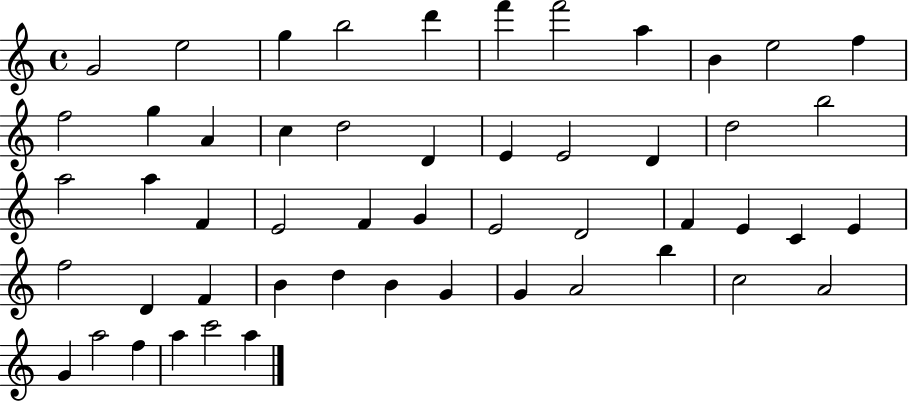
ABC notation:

X:1
T:
M:C
L:1/8
K:C
G4 e4 | g2 b4 d'2 | f'2 f'4 a2 | B2 e4 f2 |
f4 g2 A2 | c2 d4 D2 | E2 E4 D2 | d4 b4 |
a4 a2 F2 | E4 F2 G2 | E4 D4 | F2 E2 C2 E2 |
f4 D2 F2 | B2 d2 B2 G2 | G2 A4 b2 | c4 A4 |
G2 a4 f2 | a2 c'4 a2 |]